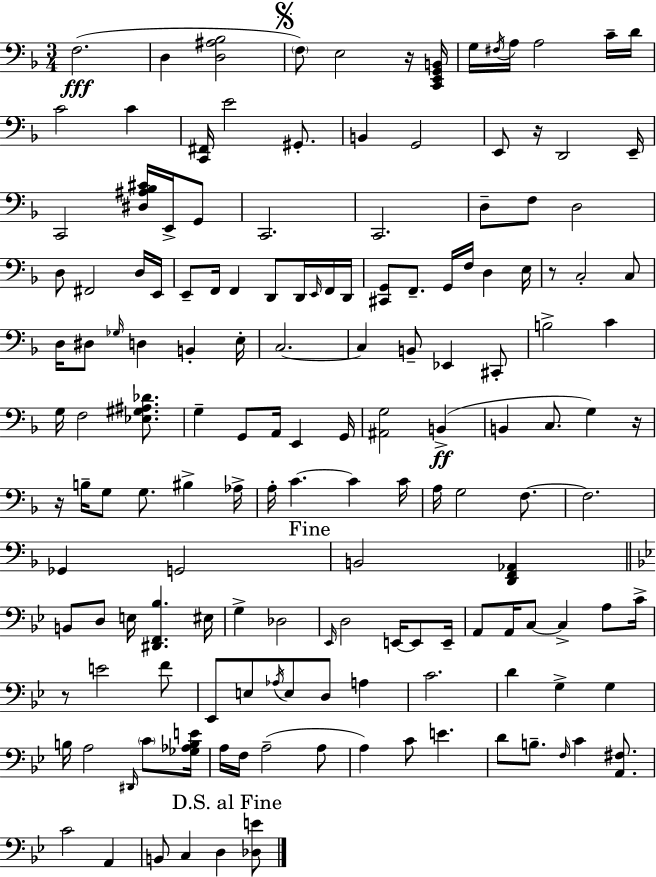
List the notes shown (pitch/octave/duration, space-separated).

F3/h. D3/q [D3,A#3,Bb3]/h F3/e E3/h R/s [C2,E2,G2,B2]/s G3/s {F#3/s} A3/s A3/h C4/s D4/s C4/h C4/q [C2,F#2]/s E4/h G#2/e. B2/q G2/h E2/e R/s D2/h E2/s C2/h [D#3,A#3,Bb3,C#4]/s E2/s G2/e C2/h. C2/h. D3/e F3/e D3/h D3/e F#2/h D3/s E2/s E2/e F2/s F2/q D2/e D2/s {E2/s} F2/s D2/s [C#2,G2]/e F2/e. G2/s F3/s D3/q E3/s R/e C3/h C3/e D3/s D#3/e {Gb3/s} D3/q B2/q E3/s C3/h. C3/q B2/e Eb2/q C#2/e B3/h C4/q G3/s F3/h [Eb3,G#3,A#3,Db4]/e. G3/q G2/e A2/s E2/q G2/s [A#2,G3]/h B2/q B2/q C3/e. G3/q R/s R/s B3/s G3/e G3/e. B#3/q Ab3/s A3/s C4/q. C4/q C4/s A3/s G3/h F3/e. F3/h. Gb2/q G2/h B2/h [D2,F2,Ab2]/q B2/e D3/e E3/s [D#2,F2,Bb3]/q. E#3/s G3/q Db3/h {Eb2/s} D3/h E2/s E2/e E2/s A2/e A2/s C3/e C3/q A3/e C4/s R/e E4/h F4/e Eb2/e E3/e {Ab3/s} E3/e D3/e A3/q C4/h. D4/q G3/q G3/q B3/s A3/h {D#2/s} C4/e [Gb3,Ab3,B3,E4]/s A3/s F3/s A3/h A3/e A3/q C4/e E4/q. D4/e B3/e. {F3/s} C4/q [A2,F#3]/e. C4/h A2/q B2/e C3/q D3/q [Db3,E4]/e